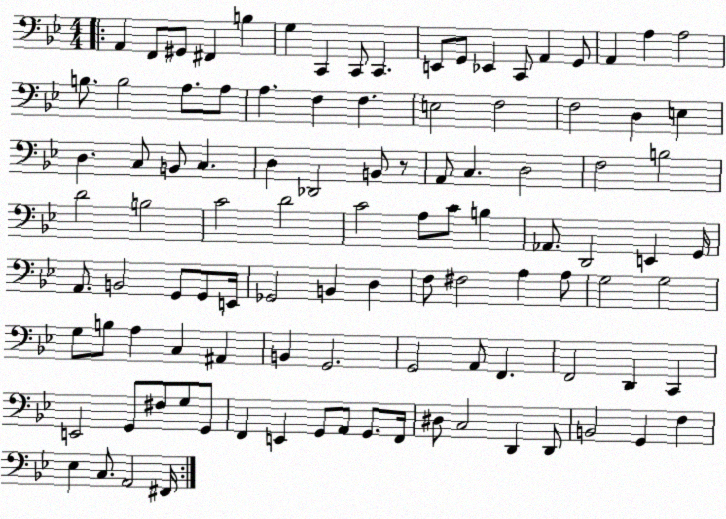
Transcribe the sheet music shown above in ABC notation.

X:1
T:
M:4/4
L:1/8
K:Bb clef=bass
|: A,,2 F,, ^G,, ^F,,2 =B,2 | G,2 C,,2 C,, C,,3 | =E,, G,, _E,,2 C,, A,,2 G,, | A,,2 A,2 A,4 |
=B,3/2 =B,4 A,3/2 A, | A,3 F,2 F,3 | =E,4 F,4 | F,4 D,2 =E,2 |
D,3 C, =B,, C,3 | D,2 _D,,4 =B,, z | A,, C,3 D,4 | F,4 =B,4 |
D4 =B,4 | C4 D4 | C4 A, C =B,2 | _A,,3/2 D,,4 =E,,2 G,,/2 |
A,,3/2 =B,,4 G,, G,, =E,,/2 | _G,,4 =B,,2 D,2 | F, ^F,4 A,2 A, | G,4 G,4 |
G, =B, A,2 C,2 ^A,,2 | =B,,2 G,,6 | G,,4 A,, F,,3 | F,,4 D,,2 C,,2 |
=E,,4 G,, ^F, G, G,, | F,,2 =E,,2 G,, A,, G,,3/2 F,,/2 | ^D, C,4 =D,,2 =D,, | =B,,4 G,,2 F,2 |
E,2 C,3/2 A,,4 ^F,,/2 :|